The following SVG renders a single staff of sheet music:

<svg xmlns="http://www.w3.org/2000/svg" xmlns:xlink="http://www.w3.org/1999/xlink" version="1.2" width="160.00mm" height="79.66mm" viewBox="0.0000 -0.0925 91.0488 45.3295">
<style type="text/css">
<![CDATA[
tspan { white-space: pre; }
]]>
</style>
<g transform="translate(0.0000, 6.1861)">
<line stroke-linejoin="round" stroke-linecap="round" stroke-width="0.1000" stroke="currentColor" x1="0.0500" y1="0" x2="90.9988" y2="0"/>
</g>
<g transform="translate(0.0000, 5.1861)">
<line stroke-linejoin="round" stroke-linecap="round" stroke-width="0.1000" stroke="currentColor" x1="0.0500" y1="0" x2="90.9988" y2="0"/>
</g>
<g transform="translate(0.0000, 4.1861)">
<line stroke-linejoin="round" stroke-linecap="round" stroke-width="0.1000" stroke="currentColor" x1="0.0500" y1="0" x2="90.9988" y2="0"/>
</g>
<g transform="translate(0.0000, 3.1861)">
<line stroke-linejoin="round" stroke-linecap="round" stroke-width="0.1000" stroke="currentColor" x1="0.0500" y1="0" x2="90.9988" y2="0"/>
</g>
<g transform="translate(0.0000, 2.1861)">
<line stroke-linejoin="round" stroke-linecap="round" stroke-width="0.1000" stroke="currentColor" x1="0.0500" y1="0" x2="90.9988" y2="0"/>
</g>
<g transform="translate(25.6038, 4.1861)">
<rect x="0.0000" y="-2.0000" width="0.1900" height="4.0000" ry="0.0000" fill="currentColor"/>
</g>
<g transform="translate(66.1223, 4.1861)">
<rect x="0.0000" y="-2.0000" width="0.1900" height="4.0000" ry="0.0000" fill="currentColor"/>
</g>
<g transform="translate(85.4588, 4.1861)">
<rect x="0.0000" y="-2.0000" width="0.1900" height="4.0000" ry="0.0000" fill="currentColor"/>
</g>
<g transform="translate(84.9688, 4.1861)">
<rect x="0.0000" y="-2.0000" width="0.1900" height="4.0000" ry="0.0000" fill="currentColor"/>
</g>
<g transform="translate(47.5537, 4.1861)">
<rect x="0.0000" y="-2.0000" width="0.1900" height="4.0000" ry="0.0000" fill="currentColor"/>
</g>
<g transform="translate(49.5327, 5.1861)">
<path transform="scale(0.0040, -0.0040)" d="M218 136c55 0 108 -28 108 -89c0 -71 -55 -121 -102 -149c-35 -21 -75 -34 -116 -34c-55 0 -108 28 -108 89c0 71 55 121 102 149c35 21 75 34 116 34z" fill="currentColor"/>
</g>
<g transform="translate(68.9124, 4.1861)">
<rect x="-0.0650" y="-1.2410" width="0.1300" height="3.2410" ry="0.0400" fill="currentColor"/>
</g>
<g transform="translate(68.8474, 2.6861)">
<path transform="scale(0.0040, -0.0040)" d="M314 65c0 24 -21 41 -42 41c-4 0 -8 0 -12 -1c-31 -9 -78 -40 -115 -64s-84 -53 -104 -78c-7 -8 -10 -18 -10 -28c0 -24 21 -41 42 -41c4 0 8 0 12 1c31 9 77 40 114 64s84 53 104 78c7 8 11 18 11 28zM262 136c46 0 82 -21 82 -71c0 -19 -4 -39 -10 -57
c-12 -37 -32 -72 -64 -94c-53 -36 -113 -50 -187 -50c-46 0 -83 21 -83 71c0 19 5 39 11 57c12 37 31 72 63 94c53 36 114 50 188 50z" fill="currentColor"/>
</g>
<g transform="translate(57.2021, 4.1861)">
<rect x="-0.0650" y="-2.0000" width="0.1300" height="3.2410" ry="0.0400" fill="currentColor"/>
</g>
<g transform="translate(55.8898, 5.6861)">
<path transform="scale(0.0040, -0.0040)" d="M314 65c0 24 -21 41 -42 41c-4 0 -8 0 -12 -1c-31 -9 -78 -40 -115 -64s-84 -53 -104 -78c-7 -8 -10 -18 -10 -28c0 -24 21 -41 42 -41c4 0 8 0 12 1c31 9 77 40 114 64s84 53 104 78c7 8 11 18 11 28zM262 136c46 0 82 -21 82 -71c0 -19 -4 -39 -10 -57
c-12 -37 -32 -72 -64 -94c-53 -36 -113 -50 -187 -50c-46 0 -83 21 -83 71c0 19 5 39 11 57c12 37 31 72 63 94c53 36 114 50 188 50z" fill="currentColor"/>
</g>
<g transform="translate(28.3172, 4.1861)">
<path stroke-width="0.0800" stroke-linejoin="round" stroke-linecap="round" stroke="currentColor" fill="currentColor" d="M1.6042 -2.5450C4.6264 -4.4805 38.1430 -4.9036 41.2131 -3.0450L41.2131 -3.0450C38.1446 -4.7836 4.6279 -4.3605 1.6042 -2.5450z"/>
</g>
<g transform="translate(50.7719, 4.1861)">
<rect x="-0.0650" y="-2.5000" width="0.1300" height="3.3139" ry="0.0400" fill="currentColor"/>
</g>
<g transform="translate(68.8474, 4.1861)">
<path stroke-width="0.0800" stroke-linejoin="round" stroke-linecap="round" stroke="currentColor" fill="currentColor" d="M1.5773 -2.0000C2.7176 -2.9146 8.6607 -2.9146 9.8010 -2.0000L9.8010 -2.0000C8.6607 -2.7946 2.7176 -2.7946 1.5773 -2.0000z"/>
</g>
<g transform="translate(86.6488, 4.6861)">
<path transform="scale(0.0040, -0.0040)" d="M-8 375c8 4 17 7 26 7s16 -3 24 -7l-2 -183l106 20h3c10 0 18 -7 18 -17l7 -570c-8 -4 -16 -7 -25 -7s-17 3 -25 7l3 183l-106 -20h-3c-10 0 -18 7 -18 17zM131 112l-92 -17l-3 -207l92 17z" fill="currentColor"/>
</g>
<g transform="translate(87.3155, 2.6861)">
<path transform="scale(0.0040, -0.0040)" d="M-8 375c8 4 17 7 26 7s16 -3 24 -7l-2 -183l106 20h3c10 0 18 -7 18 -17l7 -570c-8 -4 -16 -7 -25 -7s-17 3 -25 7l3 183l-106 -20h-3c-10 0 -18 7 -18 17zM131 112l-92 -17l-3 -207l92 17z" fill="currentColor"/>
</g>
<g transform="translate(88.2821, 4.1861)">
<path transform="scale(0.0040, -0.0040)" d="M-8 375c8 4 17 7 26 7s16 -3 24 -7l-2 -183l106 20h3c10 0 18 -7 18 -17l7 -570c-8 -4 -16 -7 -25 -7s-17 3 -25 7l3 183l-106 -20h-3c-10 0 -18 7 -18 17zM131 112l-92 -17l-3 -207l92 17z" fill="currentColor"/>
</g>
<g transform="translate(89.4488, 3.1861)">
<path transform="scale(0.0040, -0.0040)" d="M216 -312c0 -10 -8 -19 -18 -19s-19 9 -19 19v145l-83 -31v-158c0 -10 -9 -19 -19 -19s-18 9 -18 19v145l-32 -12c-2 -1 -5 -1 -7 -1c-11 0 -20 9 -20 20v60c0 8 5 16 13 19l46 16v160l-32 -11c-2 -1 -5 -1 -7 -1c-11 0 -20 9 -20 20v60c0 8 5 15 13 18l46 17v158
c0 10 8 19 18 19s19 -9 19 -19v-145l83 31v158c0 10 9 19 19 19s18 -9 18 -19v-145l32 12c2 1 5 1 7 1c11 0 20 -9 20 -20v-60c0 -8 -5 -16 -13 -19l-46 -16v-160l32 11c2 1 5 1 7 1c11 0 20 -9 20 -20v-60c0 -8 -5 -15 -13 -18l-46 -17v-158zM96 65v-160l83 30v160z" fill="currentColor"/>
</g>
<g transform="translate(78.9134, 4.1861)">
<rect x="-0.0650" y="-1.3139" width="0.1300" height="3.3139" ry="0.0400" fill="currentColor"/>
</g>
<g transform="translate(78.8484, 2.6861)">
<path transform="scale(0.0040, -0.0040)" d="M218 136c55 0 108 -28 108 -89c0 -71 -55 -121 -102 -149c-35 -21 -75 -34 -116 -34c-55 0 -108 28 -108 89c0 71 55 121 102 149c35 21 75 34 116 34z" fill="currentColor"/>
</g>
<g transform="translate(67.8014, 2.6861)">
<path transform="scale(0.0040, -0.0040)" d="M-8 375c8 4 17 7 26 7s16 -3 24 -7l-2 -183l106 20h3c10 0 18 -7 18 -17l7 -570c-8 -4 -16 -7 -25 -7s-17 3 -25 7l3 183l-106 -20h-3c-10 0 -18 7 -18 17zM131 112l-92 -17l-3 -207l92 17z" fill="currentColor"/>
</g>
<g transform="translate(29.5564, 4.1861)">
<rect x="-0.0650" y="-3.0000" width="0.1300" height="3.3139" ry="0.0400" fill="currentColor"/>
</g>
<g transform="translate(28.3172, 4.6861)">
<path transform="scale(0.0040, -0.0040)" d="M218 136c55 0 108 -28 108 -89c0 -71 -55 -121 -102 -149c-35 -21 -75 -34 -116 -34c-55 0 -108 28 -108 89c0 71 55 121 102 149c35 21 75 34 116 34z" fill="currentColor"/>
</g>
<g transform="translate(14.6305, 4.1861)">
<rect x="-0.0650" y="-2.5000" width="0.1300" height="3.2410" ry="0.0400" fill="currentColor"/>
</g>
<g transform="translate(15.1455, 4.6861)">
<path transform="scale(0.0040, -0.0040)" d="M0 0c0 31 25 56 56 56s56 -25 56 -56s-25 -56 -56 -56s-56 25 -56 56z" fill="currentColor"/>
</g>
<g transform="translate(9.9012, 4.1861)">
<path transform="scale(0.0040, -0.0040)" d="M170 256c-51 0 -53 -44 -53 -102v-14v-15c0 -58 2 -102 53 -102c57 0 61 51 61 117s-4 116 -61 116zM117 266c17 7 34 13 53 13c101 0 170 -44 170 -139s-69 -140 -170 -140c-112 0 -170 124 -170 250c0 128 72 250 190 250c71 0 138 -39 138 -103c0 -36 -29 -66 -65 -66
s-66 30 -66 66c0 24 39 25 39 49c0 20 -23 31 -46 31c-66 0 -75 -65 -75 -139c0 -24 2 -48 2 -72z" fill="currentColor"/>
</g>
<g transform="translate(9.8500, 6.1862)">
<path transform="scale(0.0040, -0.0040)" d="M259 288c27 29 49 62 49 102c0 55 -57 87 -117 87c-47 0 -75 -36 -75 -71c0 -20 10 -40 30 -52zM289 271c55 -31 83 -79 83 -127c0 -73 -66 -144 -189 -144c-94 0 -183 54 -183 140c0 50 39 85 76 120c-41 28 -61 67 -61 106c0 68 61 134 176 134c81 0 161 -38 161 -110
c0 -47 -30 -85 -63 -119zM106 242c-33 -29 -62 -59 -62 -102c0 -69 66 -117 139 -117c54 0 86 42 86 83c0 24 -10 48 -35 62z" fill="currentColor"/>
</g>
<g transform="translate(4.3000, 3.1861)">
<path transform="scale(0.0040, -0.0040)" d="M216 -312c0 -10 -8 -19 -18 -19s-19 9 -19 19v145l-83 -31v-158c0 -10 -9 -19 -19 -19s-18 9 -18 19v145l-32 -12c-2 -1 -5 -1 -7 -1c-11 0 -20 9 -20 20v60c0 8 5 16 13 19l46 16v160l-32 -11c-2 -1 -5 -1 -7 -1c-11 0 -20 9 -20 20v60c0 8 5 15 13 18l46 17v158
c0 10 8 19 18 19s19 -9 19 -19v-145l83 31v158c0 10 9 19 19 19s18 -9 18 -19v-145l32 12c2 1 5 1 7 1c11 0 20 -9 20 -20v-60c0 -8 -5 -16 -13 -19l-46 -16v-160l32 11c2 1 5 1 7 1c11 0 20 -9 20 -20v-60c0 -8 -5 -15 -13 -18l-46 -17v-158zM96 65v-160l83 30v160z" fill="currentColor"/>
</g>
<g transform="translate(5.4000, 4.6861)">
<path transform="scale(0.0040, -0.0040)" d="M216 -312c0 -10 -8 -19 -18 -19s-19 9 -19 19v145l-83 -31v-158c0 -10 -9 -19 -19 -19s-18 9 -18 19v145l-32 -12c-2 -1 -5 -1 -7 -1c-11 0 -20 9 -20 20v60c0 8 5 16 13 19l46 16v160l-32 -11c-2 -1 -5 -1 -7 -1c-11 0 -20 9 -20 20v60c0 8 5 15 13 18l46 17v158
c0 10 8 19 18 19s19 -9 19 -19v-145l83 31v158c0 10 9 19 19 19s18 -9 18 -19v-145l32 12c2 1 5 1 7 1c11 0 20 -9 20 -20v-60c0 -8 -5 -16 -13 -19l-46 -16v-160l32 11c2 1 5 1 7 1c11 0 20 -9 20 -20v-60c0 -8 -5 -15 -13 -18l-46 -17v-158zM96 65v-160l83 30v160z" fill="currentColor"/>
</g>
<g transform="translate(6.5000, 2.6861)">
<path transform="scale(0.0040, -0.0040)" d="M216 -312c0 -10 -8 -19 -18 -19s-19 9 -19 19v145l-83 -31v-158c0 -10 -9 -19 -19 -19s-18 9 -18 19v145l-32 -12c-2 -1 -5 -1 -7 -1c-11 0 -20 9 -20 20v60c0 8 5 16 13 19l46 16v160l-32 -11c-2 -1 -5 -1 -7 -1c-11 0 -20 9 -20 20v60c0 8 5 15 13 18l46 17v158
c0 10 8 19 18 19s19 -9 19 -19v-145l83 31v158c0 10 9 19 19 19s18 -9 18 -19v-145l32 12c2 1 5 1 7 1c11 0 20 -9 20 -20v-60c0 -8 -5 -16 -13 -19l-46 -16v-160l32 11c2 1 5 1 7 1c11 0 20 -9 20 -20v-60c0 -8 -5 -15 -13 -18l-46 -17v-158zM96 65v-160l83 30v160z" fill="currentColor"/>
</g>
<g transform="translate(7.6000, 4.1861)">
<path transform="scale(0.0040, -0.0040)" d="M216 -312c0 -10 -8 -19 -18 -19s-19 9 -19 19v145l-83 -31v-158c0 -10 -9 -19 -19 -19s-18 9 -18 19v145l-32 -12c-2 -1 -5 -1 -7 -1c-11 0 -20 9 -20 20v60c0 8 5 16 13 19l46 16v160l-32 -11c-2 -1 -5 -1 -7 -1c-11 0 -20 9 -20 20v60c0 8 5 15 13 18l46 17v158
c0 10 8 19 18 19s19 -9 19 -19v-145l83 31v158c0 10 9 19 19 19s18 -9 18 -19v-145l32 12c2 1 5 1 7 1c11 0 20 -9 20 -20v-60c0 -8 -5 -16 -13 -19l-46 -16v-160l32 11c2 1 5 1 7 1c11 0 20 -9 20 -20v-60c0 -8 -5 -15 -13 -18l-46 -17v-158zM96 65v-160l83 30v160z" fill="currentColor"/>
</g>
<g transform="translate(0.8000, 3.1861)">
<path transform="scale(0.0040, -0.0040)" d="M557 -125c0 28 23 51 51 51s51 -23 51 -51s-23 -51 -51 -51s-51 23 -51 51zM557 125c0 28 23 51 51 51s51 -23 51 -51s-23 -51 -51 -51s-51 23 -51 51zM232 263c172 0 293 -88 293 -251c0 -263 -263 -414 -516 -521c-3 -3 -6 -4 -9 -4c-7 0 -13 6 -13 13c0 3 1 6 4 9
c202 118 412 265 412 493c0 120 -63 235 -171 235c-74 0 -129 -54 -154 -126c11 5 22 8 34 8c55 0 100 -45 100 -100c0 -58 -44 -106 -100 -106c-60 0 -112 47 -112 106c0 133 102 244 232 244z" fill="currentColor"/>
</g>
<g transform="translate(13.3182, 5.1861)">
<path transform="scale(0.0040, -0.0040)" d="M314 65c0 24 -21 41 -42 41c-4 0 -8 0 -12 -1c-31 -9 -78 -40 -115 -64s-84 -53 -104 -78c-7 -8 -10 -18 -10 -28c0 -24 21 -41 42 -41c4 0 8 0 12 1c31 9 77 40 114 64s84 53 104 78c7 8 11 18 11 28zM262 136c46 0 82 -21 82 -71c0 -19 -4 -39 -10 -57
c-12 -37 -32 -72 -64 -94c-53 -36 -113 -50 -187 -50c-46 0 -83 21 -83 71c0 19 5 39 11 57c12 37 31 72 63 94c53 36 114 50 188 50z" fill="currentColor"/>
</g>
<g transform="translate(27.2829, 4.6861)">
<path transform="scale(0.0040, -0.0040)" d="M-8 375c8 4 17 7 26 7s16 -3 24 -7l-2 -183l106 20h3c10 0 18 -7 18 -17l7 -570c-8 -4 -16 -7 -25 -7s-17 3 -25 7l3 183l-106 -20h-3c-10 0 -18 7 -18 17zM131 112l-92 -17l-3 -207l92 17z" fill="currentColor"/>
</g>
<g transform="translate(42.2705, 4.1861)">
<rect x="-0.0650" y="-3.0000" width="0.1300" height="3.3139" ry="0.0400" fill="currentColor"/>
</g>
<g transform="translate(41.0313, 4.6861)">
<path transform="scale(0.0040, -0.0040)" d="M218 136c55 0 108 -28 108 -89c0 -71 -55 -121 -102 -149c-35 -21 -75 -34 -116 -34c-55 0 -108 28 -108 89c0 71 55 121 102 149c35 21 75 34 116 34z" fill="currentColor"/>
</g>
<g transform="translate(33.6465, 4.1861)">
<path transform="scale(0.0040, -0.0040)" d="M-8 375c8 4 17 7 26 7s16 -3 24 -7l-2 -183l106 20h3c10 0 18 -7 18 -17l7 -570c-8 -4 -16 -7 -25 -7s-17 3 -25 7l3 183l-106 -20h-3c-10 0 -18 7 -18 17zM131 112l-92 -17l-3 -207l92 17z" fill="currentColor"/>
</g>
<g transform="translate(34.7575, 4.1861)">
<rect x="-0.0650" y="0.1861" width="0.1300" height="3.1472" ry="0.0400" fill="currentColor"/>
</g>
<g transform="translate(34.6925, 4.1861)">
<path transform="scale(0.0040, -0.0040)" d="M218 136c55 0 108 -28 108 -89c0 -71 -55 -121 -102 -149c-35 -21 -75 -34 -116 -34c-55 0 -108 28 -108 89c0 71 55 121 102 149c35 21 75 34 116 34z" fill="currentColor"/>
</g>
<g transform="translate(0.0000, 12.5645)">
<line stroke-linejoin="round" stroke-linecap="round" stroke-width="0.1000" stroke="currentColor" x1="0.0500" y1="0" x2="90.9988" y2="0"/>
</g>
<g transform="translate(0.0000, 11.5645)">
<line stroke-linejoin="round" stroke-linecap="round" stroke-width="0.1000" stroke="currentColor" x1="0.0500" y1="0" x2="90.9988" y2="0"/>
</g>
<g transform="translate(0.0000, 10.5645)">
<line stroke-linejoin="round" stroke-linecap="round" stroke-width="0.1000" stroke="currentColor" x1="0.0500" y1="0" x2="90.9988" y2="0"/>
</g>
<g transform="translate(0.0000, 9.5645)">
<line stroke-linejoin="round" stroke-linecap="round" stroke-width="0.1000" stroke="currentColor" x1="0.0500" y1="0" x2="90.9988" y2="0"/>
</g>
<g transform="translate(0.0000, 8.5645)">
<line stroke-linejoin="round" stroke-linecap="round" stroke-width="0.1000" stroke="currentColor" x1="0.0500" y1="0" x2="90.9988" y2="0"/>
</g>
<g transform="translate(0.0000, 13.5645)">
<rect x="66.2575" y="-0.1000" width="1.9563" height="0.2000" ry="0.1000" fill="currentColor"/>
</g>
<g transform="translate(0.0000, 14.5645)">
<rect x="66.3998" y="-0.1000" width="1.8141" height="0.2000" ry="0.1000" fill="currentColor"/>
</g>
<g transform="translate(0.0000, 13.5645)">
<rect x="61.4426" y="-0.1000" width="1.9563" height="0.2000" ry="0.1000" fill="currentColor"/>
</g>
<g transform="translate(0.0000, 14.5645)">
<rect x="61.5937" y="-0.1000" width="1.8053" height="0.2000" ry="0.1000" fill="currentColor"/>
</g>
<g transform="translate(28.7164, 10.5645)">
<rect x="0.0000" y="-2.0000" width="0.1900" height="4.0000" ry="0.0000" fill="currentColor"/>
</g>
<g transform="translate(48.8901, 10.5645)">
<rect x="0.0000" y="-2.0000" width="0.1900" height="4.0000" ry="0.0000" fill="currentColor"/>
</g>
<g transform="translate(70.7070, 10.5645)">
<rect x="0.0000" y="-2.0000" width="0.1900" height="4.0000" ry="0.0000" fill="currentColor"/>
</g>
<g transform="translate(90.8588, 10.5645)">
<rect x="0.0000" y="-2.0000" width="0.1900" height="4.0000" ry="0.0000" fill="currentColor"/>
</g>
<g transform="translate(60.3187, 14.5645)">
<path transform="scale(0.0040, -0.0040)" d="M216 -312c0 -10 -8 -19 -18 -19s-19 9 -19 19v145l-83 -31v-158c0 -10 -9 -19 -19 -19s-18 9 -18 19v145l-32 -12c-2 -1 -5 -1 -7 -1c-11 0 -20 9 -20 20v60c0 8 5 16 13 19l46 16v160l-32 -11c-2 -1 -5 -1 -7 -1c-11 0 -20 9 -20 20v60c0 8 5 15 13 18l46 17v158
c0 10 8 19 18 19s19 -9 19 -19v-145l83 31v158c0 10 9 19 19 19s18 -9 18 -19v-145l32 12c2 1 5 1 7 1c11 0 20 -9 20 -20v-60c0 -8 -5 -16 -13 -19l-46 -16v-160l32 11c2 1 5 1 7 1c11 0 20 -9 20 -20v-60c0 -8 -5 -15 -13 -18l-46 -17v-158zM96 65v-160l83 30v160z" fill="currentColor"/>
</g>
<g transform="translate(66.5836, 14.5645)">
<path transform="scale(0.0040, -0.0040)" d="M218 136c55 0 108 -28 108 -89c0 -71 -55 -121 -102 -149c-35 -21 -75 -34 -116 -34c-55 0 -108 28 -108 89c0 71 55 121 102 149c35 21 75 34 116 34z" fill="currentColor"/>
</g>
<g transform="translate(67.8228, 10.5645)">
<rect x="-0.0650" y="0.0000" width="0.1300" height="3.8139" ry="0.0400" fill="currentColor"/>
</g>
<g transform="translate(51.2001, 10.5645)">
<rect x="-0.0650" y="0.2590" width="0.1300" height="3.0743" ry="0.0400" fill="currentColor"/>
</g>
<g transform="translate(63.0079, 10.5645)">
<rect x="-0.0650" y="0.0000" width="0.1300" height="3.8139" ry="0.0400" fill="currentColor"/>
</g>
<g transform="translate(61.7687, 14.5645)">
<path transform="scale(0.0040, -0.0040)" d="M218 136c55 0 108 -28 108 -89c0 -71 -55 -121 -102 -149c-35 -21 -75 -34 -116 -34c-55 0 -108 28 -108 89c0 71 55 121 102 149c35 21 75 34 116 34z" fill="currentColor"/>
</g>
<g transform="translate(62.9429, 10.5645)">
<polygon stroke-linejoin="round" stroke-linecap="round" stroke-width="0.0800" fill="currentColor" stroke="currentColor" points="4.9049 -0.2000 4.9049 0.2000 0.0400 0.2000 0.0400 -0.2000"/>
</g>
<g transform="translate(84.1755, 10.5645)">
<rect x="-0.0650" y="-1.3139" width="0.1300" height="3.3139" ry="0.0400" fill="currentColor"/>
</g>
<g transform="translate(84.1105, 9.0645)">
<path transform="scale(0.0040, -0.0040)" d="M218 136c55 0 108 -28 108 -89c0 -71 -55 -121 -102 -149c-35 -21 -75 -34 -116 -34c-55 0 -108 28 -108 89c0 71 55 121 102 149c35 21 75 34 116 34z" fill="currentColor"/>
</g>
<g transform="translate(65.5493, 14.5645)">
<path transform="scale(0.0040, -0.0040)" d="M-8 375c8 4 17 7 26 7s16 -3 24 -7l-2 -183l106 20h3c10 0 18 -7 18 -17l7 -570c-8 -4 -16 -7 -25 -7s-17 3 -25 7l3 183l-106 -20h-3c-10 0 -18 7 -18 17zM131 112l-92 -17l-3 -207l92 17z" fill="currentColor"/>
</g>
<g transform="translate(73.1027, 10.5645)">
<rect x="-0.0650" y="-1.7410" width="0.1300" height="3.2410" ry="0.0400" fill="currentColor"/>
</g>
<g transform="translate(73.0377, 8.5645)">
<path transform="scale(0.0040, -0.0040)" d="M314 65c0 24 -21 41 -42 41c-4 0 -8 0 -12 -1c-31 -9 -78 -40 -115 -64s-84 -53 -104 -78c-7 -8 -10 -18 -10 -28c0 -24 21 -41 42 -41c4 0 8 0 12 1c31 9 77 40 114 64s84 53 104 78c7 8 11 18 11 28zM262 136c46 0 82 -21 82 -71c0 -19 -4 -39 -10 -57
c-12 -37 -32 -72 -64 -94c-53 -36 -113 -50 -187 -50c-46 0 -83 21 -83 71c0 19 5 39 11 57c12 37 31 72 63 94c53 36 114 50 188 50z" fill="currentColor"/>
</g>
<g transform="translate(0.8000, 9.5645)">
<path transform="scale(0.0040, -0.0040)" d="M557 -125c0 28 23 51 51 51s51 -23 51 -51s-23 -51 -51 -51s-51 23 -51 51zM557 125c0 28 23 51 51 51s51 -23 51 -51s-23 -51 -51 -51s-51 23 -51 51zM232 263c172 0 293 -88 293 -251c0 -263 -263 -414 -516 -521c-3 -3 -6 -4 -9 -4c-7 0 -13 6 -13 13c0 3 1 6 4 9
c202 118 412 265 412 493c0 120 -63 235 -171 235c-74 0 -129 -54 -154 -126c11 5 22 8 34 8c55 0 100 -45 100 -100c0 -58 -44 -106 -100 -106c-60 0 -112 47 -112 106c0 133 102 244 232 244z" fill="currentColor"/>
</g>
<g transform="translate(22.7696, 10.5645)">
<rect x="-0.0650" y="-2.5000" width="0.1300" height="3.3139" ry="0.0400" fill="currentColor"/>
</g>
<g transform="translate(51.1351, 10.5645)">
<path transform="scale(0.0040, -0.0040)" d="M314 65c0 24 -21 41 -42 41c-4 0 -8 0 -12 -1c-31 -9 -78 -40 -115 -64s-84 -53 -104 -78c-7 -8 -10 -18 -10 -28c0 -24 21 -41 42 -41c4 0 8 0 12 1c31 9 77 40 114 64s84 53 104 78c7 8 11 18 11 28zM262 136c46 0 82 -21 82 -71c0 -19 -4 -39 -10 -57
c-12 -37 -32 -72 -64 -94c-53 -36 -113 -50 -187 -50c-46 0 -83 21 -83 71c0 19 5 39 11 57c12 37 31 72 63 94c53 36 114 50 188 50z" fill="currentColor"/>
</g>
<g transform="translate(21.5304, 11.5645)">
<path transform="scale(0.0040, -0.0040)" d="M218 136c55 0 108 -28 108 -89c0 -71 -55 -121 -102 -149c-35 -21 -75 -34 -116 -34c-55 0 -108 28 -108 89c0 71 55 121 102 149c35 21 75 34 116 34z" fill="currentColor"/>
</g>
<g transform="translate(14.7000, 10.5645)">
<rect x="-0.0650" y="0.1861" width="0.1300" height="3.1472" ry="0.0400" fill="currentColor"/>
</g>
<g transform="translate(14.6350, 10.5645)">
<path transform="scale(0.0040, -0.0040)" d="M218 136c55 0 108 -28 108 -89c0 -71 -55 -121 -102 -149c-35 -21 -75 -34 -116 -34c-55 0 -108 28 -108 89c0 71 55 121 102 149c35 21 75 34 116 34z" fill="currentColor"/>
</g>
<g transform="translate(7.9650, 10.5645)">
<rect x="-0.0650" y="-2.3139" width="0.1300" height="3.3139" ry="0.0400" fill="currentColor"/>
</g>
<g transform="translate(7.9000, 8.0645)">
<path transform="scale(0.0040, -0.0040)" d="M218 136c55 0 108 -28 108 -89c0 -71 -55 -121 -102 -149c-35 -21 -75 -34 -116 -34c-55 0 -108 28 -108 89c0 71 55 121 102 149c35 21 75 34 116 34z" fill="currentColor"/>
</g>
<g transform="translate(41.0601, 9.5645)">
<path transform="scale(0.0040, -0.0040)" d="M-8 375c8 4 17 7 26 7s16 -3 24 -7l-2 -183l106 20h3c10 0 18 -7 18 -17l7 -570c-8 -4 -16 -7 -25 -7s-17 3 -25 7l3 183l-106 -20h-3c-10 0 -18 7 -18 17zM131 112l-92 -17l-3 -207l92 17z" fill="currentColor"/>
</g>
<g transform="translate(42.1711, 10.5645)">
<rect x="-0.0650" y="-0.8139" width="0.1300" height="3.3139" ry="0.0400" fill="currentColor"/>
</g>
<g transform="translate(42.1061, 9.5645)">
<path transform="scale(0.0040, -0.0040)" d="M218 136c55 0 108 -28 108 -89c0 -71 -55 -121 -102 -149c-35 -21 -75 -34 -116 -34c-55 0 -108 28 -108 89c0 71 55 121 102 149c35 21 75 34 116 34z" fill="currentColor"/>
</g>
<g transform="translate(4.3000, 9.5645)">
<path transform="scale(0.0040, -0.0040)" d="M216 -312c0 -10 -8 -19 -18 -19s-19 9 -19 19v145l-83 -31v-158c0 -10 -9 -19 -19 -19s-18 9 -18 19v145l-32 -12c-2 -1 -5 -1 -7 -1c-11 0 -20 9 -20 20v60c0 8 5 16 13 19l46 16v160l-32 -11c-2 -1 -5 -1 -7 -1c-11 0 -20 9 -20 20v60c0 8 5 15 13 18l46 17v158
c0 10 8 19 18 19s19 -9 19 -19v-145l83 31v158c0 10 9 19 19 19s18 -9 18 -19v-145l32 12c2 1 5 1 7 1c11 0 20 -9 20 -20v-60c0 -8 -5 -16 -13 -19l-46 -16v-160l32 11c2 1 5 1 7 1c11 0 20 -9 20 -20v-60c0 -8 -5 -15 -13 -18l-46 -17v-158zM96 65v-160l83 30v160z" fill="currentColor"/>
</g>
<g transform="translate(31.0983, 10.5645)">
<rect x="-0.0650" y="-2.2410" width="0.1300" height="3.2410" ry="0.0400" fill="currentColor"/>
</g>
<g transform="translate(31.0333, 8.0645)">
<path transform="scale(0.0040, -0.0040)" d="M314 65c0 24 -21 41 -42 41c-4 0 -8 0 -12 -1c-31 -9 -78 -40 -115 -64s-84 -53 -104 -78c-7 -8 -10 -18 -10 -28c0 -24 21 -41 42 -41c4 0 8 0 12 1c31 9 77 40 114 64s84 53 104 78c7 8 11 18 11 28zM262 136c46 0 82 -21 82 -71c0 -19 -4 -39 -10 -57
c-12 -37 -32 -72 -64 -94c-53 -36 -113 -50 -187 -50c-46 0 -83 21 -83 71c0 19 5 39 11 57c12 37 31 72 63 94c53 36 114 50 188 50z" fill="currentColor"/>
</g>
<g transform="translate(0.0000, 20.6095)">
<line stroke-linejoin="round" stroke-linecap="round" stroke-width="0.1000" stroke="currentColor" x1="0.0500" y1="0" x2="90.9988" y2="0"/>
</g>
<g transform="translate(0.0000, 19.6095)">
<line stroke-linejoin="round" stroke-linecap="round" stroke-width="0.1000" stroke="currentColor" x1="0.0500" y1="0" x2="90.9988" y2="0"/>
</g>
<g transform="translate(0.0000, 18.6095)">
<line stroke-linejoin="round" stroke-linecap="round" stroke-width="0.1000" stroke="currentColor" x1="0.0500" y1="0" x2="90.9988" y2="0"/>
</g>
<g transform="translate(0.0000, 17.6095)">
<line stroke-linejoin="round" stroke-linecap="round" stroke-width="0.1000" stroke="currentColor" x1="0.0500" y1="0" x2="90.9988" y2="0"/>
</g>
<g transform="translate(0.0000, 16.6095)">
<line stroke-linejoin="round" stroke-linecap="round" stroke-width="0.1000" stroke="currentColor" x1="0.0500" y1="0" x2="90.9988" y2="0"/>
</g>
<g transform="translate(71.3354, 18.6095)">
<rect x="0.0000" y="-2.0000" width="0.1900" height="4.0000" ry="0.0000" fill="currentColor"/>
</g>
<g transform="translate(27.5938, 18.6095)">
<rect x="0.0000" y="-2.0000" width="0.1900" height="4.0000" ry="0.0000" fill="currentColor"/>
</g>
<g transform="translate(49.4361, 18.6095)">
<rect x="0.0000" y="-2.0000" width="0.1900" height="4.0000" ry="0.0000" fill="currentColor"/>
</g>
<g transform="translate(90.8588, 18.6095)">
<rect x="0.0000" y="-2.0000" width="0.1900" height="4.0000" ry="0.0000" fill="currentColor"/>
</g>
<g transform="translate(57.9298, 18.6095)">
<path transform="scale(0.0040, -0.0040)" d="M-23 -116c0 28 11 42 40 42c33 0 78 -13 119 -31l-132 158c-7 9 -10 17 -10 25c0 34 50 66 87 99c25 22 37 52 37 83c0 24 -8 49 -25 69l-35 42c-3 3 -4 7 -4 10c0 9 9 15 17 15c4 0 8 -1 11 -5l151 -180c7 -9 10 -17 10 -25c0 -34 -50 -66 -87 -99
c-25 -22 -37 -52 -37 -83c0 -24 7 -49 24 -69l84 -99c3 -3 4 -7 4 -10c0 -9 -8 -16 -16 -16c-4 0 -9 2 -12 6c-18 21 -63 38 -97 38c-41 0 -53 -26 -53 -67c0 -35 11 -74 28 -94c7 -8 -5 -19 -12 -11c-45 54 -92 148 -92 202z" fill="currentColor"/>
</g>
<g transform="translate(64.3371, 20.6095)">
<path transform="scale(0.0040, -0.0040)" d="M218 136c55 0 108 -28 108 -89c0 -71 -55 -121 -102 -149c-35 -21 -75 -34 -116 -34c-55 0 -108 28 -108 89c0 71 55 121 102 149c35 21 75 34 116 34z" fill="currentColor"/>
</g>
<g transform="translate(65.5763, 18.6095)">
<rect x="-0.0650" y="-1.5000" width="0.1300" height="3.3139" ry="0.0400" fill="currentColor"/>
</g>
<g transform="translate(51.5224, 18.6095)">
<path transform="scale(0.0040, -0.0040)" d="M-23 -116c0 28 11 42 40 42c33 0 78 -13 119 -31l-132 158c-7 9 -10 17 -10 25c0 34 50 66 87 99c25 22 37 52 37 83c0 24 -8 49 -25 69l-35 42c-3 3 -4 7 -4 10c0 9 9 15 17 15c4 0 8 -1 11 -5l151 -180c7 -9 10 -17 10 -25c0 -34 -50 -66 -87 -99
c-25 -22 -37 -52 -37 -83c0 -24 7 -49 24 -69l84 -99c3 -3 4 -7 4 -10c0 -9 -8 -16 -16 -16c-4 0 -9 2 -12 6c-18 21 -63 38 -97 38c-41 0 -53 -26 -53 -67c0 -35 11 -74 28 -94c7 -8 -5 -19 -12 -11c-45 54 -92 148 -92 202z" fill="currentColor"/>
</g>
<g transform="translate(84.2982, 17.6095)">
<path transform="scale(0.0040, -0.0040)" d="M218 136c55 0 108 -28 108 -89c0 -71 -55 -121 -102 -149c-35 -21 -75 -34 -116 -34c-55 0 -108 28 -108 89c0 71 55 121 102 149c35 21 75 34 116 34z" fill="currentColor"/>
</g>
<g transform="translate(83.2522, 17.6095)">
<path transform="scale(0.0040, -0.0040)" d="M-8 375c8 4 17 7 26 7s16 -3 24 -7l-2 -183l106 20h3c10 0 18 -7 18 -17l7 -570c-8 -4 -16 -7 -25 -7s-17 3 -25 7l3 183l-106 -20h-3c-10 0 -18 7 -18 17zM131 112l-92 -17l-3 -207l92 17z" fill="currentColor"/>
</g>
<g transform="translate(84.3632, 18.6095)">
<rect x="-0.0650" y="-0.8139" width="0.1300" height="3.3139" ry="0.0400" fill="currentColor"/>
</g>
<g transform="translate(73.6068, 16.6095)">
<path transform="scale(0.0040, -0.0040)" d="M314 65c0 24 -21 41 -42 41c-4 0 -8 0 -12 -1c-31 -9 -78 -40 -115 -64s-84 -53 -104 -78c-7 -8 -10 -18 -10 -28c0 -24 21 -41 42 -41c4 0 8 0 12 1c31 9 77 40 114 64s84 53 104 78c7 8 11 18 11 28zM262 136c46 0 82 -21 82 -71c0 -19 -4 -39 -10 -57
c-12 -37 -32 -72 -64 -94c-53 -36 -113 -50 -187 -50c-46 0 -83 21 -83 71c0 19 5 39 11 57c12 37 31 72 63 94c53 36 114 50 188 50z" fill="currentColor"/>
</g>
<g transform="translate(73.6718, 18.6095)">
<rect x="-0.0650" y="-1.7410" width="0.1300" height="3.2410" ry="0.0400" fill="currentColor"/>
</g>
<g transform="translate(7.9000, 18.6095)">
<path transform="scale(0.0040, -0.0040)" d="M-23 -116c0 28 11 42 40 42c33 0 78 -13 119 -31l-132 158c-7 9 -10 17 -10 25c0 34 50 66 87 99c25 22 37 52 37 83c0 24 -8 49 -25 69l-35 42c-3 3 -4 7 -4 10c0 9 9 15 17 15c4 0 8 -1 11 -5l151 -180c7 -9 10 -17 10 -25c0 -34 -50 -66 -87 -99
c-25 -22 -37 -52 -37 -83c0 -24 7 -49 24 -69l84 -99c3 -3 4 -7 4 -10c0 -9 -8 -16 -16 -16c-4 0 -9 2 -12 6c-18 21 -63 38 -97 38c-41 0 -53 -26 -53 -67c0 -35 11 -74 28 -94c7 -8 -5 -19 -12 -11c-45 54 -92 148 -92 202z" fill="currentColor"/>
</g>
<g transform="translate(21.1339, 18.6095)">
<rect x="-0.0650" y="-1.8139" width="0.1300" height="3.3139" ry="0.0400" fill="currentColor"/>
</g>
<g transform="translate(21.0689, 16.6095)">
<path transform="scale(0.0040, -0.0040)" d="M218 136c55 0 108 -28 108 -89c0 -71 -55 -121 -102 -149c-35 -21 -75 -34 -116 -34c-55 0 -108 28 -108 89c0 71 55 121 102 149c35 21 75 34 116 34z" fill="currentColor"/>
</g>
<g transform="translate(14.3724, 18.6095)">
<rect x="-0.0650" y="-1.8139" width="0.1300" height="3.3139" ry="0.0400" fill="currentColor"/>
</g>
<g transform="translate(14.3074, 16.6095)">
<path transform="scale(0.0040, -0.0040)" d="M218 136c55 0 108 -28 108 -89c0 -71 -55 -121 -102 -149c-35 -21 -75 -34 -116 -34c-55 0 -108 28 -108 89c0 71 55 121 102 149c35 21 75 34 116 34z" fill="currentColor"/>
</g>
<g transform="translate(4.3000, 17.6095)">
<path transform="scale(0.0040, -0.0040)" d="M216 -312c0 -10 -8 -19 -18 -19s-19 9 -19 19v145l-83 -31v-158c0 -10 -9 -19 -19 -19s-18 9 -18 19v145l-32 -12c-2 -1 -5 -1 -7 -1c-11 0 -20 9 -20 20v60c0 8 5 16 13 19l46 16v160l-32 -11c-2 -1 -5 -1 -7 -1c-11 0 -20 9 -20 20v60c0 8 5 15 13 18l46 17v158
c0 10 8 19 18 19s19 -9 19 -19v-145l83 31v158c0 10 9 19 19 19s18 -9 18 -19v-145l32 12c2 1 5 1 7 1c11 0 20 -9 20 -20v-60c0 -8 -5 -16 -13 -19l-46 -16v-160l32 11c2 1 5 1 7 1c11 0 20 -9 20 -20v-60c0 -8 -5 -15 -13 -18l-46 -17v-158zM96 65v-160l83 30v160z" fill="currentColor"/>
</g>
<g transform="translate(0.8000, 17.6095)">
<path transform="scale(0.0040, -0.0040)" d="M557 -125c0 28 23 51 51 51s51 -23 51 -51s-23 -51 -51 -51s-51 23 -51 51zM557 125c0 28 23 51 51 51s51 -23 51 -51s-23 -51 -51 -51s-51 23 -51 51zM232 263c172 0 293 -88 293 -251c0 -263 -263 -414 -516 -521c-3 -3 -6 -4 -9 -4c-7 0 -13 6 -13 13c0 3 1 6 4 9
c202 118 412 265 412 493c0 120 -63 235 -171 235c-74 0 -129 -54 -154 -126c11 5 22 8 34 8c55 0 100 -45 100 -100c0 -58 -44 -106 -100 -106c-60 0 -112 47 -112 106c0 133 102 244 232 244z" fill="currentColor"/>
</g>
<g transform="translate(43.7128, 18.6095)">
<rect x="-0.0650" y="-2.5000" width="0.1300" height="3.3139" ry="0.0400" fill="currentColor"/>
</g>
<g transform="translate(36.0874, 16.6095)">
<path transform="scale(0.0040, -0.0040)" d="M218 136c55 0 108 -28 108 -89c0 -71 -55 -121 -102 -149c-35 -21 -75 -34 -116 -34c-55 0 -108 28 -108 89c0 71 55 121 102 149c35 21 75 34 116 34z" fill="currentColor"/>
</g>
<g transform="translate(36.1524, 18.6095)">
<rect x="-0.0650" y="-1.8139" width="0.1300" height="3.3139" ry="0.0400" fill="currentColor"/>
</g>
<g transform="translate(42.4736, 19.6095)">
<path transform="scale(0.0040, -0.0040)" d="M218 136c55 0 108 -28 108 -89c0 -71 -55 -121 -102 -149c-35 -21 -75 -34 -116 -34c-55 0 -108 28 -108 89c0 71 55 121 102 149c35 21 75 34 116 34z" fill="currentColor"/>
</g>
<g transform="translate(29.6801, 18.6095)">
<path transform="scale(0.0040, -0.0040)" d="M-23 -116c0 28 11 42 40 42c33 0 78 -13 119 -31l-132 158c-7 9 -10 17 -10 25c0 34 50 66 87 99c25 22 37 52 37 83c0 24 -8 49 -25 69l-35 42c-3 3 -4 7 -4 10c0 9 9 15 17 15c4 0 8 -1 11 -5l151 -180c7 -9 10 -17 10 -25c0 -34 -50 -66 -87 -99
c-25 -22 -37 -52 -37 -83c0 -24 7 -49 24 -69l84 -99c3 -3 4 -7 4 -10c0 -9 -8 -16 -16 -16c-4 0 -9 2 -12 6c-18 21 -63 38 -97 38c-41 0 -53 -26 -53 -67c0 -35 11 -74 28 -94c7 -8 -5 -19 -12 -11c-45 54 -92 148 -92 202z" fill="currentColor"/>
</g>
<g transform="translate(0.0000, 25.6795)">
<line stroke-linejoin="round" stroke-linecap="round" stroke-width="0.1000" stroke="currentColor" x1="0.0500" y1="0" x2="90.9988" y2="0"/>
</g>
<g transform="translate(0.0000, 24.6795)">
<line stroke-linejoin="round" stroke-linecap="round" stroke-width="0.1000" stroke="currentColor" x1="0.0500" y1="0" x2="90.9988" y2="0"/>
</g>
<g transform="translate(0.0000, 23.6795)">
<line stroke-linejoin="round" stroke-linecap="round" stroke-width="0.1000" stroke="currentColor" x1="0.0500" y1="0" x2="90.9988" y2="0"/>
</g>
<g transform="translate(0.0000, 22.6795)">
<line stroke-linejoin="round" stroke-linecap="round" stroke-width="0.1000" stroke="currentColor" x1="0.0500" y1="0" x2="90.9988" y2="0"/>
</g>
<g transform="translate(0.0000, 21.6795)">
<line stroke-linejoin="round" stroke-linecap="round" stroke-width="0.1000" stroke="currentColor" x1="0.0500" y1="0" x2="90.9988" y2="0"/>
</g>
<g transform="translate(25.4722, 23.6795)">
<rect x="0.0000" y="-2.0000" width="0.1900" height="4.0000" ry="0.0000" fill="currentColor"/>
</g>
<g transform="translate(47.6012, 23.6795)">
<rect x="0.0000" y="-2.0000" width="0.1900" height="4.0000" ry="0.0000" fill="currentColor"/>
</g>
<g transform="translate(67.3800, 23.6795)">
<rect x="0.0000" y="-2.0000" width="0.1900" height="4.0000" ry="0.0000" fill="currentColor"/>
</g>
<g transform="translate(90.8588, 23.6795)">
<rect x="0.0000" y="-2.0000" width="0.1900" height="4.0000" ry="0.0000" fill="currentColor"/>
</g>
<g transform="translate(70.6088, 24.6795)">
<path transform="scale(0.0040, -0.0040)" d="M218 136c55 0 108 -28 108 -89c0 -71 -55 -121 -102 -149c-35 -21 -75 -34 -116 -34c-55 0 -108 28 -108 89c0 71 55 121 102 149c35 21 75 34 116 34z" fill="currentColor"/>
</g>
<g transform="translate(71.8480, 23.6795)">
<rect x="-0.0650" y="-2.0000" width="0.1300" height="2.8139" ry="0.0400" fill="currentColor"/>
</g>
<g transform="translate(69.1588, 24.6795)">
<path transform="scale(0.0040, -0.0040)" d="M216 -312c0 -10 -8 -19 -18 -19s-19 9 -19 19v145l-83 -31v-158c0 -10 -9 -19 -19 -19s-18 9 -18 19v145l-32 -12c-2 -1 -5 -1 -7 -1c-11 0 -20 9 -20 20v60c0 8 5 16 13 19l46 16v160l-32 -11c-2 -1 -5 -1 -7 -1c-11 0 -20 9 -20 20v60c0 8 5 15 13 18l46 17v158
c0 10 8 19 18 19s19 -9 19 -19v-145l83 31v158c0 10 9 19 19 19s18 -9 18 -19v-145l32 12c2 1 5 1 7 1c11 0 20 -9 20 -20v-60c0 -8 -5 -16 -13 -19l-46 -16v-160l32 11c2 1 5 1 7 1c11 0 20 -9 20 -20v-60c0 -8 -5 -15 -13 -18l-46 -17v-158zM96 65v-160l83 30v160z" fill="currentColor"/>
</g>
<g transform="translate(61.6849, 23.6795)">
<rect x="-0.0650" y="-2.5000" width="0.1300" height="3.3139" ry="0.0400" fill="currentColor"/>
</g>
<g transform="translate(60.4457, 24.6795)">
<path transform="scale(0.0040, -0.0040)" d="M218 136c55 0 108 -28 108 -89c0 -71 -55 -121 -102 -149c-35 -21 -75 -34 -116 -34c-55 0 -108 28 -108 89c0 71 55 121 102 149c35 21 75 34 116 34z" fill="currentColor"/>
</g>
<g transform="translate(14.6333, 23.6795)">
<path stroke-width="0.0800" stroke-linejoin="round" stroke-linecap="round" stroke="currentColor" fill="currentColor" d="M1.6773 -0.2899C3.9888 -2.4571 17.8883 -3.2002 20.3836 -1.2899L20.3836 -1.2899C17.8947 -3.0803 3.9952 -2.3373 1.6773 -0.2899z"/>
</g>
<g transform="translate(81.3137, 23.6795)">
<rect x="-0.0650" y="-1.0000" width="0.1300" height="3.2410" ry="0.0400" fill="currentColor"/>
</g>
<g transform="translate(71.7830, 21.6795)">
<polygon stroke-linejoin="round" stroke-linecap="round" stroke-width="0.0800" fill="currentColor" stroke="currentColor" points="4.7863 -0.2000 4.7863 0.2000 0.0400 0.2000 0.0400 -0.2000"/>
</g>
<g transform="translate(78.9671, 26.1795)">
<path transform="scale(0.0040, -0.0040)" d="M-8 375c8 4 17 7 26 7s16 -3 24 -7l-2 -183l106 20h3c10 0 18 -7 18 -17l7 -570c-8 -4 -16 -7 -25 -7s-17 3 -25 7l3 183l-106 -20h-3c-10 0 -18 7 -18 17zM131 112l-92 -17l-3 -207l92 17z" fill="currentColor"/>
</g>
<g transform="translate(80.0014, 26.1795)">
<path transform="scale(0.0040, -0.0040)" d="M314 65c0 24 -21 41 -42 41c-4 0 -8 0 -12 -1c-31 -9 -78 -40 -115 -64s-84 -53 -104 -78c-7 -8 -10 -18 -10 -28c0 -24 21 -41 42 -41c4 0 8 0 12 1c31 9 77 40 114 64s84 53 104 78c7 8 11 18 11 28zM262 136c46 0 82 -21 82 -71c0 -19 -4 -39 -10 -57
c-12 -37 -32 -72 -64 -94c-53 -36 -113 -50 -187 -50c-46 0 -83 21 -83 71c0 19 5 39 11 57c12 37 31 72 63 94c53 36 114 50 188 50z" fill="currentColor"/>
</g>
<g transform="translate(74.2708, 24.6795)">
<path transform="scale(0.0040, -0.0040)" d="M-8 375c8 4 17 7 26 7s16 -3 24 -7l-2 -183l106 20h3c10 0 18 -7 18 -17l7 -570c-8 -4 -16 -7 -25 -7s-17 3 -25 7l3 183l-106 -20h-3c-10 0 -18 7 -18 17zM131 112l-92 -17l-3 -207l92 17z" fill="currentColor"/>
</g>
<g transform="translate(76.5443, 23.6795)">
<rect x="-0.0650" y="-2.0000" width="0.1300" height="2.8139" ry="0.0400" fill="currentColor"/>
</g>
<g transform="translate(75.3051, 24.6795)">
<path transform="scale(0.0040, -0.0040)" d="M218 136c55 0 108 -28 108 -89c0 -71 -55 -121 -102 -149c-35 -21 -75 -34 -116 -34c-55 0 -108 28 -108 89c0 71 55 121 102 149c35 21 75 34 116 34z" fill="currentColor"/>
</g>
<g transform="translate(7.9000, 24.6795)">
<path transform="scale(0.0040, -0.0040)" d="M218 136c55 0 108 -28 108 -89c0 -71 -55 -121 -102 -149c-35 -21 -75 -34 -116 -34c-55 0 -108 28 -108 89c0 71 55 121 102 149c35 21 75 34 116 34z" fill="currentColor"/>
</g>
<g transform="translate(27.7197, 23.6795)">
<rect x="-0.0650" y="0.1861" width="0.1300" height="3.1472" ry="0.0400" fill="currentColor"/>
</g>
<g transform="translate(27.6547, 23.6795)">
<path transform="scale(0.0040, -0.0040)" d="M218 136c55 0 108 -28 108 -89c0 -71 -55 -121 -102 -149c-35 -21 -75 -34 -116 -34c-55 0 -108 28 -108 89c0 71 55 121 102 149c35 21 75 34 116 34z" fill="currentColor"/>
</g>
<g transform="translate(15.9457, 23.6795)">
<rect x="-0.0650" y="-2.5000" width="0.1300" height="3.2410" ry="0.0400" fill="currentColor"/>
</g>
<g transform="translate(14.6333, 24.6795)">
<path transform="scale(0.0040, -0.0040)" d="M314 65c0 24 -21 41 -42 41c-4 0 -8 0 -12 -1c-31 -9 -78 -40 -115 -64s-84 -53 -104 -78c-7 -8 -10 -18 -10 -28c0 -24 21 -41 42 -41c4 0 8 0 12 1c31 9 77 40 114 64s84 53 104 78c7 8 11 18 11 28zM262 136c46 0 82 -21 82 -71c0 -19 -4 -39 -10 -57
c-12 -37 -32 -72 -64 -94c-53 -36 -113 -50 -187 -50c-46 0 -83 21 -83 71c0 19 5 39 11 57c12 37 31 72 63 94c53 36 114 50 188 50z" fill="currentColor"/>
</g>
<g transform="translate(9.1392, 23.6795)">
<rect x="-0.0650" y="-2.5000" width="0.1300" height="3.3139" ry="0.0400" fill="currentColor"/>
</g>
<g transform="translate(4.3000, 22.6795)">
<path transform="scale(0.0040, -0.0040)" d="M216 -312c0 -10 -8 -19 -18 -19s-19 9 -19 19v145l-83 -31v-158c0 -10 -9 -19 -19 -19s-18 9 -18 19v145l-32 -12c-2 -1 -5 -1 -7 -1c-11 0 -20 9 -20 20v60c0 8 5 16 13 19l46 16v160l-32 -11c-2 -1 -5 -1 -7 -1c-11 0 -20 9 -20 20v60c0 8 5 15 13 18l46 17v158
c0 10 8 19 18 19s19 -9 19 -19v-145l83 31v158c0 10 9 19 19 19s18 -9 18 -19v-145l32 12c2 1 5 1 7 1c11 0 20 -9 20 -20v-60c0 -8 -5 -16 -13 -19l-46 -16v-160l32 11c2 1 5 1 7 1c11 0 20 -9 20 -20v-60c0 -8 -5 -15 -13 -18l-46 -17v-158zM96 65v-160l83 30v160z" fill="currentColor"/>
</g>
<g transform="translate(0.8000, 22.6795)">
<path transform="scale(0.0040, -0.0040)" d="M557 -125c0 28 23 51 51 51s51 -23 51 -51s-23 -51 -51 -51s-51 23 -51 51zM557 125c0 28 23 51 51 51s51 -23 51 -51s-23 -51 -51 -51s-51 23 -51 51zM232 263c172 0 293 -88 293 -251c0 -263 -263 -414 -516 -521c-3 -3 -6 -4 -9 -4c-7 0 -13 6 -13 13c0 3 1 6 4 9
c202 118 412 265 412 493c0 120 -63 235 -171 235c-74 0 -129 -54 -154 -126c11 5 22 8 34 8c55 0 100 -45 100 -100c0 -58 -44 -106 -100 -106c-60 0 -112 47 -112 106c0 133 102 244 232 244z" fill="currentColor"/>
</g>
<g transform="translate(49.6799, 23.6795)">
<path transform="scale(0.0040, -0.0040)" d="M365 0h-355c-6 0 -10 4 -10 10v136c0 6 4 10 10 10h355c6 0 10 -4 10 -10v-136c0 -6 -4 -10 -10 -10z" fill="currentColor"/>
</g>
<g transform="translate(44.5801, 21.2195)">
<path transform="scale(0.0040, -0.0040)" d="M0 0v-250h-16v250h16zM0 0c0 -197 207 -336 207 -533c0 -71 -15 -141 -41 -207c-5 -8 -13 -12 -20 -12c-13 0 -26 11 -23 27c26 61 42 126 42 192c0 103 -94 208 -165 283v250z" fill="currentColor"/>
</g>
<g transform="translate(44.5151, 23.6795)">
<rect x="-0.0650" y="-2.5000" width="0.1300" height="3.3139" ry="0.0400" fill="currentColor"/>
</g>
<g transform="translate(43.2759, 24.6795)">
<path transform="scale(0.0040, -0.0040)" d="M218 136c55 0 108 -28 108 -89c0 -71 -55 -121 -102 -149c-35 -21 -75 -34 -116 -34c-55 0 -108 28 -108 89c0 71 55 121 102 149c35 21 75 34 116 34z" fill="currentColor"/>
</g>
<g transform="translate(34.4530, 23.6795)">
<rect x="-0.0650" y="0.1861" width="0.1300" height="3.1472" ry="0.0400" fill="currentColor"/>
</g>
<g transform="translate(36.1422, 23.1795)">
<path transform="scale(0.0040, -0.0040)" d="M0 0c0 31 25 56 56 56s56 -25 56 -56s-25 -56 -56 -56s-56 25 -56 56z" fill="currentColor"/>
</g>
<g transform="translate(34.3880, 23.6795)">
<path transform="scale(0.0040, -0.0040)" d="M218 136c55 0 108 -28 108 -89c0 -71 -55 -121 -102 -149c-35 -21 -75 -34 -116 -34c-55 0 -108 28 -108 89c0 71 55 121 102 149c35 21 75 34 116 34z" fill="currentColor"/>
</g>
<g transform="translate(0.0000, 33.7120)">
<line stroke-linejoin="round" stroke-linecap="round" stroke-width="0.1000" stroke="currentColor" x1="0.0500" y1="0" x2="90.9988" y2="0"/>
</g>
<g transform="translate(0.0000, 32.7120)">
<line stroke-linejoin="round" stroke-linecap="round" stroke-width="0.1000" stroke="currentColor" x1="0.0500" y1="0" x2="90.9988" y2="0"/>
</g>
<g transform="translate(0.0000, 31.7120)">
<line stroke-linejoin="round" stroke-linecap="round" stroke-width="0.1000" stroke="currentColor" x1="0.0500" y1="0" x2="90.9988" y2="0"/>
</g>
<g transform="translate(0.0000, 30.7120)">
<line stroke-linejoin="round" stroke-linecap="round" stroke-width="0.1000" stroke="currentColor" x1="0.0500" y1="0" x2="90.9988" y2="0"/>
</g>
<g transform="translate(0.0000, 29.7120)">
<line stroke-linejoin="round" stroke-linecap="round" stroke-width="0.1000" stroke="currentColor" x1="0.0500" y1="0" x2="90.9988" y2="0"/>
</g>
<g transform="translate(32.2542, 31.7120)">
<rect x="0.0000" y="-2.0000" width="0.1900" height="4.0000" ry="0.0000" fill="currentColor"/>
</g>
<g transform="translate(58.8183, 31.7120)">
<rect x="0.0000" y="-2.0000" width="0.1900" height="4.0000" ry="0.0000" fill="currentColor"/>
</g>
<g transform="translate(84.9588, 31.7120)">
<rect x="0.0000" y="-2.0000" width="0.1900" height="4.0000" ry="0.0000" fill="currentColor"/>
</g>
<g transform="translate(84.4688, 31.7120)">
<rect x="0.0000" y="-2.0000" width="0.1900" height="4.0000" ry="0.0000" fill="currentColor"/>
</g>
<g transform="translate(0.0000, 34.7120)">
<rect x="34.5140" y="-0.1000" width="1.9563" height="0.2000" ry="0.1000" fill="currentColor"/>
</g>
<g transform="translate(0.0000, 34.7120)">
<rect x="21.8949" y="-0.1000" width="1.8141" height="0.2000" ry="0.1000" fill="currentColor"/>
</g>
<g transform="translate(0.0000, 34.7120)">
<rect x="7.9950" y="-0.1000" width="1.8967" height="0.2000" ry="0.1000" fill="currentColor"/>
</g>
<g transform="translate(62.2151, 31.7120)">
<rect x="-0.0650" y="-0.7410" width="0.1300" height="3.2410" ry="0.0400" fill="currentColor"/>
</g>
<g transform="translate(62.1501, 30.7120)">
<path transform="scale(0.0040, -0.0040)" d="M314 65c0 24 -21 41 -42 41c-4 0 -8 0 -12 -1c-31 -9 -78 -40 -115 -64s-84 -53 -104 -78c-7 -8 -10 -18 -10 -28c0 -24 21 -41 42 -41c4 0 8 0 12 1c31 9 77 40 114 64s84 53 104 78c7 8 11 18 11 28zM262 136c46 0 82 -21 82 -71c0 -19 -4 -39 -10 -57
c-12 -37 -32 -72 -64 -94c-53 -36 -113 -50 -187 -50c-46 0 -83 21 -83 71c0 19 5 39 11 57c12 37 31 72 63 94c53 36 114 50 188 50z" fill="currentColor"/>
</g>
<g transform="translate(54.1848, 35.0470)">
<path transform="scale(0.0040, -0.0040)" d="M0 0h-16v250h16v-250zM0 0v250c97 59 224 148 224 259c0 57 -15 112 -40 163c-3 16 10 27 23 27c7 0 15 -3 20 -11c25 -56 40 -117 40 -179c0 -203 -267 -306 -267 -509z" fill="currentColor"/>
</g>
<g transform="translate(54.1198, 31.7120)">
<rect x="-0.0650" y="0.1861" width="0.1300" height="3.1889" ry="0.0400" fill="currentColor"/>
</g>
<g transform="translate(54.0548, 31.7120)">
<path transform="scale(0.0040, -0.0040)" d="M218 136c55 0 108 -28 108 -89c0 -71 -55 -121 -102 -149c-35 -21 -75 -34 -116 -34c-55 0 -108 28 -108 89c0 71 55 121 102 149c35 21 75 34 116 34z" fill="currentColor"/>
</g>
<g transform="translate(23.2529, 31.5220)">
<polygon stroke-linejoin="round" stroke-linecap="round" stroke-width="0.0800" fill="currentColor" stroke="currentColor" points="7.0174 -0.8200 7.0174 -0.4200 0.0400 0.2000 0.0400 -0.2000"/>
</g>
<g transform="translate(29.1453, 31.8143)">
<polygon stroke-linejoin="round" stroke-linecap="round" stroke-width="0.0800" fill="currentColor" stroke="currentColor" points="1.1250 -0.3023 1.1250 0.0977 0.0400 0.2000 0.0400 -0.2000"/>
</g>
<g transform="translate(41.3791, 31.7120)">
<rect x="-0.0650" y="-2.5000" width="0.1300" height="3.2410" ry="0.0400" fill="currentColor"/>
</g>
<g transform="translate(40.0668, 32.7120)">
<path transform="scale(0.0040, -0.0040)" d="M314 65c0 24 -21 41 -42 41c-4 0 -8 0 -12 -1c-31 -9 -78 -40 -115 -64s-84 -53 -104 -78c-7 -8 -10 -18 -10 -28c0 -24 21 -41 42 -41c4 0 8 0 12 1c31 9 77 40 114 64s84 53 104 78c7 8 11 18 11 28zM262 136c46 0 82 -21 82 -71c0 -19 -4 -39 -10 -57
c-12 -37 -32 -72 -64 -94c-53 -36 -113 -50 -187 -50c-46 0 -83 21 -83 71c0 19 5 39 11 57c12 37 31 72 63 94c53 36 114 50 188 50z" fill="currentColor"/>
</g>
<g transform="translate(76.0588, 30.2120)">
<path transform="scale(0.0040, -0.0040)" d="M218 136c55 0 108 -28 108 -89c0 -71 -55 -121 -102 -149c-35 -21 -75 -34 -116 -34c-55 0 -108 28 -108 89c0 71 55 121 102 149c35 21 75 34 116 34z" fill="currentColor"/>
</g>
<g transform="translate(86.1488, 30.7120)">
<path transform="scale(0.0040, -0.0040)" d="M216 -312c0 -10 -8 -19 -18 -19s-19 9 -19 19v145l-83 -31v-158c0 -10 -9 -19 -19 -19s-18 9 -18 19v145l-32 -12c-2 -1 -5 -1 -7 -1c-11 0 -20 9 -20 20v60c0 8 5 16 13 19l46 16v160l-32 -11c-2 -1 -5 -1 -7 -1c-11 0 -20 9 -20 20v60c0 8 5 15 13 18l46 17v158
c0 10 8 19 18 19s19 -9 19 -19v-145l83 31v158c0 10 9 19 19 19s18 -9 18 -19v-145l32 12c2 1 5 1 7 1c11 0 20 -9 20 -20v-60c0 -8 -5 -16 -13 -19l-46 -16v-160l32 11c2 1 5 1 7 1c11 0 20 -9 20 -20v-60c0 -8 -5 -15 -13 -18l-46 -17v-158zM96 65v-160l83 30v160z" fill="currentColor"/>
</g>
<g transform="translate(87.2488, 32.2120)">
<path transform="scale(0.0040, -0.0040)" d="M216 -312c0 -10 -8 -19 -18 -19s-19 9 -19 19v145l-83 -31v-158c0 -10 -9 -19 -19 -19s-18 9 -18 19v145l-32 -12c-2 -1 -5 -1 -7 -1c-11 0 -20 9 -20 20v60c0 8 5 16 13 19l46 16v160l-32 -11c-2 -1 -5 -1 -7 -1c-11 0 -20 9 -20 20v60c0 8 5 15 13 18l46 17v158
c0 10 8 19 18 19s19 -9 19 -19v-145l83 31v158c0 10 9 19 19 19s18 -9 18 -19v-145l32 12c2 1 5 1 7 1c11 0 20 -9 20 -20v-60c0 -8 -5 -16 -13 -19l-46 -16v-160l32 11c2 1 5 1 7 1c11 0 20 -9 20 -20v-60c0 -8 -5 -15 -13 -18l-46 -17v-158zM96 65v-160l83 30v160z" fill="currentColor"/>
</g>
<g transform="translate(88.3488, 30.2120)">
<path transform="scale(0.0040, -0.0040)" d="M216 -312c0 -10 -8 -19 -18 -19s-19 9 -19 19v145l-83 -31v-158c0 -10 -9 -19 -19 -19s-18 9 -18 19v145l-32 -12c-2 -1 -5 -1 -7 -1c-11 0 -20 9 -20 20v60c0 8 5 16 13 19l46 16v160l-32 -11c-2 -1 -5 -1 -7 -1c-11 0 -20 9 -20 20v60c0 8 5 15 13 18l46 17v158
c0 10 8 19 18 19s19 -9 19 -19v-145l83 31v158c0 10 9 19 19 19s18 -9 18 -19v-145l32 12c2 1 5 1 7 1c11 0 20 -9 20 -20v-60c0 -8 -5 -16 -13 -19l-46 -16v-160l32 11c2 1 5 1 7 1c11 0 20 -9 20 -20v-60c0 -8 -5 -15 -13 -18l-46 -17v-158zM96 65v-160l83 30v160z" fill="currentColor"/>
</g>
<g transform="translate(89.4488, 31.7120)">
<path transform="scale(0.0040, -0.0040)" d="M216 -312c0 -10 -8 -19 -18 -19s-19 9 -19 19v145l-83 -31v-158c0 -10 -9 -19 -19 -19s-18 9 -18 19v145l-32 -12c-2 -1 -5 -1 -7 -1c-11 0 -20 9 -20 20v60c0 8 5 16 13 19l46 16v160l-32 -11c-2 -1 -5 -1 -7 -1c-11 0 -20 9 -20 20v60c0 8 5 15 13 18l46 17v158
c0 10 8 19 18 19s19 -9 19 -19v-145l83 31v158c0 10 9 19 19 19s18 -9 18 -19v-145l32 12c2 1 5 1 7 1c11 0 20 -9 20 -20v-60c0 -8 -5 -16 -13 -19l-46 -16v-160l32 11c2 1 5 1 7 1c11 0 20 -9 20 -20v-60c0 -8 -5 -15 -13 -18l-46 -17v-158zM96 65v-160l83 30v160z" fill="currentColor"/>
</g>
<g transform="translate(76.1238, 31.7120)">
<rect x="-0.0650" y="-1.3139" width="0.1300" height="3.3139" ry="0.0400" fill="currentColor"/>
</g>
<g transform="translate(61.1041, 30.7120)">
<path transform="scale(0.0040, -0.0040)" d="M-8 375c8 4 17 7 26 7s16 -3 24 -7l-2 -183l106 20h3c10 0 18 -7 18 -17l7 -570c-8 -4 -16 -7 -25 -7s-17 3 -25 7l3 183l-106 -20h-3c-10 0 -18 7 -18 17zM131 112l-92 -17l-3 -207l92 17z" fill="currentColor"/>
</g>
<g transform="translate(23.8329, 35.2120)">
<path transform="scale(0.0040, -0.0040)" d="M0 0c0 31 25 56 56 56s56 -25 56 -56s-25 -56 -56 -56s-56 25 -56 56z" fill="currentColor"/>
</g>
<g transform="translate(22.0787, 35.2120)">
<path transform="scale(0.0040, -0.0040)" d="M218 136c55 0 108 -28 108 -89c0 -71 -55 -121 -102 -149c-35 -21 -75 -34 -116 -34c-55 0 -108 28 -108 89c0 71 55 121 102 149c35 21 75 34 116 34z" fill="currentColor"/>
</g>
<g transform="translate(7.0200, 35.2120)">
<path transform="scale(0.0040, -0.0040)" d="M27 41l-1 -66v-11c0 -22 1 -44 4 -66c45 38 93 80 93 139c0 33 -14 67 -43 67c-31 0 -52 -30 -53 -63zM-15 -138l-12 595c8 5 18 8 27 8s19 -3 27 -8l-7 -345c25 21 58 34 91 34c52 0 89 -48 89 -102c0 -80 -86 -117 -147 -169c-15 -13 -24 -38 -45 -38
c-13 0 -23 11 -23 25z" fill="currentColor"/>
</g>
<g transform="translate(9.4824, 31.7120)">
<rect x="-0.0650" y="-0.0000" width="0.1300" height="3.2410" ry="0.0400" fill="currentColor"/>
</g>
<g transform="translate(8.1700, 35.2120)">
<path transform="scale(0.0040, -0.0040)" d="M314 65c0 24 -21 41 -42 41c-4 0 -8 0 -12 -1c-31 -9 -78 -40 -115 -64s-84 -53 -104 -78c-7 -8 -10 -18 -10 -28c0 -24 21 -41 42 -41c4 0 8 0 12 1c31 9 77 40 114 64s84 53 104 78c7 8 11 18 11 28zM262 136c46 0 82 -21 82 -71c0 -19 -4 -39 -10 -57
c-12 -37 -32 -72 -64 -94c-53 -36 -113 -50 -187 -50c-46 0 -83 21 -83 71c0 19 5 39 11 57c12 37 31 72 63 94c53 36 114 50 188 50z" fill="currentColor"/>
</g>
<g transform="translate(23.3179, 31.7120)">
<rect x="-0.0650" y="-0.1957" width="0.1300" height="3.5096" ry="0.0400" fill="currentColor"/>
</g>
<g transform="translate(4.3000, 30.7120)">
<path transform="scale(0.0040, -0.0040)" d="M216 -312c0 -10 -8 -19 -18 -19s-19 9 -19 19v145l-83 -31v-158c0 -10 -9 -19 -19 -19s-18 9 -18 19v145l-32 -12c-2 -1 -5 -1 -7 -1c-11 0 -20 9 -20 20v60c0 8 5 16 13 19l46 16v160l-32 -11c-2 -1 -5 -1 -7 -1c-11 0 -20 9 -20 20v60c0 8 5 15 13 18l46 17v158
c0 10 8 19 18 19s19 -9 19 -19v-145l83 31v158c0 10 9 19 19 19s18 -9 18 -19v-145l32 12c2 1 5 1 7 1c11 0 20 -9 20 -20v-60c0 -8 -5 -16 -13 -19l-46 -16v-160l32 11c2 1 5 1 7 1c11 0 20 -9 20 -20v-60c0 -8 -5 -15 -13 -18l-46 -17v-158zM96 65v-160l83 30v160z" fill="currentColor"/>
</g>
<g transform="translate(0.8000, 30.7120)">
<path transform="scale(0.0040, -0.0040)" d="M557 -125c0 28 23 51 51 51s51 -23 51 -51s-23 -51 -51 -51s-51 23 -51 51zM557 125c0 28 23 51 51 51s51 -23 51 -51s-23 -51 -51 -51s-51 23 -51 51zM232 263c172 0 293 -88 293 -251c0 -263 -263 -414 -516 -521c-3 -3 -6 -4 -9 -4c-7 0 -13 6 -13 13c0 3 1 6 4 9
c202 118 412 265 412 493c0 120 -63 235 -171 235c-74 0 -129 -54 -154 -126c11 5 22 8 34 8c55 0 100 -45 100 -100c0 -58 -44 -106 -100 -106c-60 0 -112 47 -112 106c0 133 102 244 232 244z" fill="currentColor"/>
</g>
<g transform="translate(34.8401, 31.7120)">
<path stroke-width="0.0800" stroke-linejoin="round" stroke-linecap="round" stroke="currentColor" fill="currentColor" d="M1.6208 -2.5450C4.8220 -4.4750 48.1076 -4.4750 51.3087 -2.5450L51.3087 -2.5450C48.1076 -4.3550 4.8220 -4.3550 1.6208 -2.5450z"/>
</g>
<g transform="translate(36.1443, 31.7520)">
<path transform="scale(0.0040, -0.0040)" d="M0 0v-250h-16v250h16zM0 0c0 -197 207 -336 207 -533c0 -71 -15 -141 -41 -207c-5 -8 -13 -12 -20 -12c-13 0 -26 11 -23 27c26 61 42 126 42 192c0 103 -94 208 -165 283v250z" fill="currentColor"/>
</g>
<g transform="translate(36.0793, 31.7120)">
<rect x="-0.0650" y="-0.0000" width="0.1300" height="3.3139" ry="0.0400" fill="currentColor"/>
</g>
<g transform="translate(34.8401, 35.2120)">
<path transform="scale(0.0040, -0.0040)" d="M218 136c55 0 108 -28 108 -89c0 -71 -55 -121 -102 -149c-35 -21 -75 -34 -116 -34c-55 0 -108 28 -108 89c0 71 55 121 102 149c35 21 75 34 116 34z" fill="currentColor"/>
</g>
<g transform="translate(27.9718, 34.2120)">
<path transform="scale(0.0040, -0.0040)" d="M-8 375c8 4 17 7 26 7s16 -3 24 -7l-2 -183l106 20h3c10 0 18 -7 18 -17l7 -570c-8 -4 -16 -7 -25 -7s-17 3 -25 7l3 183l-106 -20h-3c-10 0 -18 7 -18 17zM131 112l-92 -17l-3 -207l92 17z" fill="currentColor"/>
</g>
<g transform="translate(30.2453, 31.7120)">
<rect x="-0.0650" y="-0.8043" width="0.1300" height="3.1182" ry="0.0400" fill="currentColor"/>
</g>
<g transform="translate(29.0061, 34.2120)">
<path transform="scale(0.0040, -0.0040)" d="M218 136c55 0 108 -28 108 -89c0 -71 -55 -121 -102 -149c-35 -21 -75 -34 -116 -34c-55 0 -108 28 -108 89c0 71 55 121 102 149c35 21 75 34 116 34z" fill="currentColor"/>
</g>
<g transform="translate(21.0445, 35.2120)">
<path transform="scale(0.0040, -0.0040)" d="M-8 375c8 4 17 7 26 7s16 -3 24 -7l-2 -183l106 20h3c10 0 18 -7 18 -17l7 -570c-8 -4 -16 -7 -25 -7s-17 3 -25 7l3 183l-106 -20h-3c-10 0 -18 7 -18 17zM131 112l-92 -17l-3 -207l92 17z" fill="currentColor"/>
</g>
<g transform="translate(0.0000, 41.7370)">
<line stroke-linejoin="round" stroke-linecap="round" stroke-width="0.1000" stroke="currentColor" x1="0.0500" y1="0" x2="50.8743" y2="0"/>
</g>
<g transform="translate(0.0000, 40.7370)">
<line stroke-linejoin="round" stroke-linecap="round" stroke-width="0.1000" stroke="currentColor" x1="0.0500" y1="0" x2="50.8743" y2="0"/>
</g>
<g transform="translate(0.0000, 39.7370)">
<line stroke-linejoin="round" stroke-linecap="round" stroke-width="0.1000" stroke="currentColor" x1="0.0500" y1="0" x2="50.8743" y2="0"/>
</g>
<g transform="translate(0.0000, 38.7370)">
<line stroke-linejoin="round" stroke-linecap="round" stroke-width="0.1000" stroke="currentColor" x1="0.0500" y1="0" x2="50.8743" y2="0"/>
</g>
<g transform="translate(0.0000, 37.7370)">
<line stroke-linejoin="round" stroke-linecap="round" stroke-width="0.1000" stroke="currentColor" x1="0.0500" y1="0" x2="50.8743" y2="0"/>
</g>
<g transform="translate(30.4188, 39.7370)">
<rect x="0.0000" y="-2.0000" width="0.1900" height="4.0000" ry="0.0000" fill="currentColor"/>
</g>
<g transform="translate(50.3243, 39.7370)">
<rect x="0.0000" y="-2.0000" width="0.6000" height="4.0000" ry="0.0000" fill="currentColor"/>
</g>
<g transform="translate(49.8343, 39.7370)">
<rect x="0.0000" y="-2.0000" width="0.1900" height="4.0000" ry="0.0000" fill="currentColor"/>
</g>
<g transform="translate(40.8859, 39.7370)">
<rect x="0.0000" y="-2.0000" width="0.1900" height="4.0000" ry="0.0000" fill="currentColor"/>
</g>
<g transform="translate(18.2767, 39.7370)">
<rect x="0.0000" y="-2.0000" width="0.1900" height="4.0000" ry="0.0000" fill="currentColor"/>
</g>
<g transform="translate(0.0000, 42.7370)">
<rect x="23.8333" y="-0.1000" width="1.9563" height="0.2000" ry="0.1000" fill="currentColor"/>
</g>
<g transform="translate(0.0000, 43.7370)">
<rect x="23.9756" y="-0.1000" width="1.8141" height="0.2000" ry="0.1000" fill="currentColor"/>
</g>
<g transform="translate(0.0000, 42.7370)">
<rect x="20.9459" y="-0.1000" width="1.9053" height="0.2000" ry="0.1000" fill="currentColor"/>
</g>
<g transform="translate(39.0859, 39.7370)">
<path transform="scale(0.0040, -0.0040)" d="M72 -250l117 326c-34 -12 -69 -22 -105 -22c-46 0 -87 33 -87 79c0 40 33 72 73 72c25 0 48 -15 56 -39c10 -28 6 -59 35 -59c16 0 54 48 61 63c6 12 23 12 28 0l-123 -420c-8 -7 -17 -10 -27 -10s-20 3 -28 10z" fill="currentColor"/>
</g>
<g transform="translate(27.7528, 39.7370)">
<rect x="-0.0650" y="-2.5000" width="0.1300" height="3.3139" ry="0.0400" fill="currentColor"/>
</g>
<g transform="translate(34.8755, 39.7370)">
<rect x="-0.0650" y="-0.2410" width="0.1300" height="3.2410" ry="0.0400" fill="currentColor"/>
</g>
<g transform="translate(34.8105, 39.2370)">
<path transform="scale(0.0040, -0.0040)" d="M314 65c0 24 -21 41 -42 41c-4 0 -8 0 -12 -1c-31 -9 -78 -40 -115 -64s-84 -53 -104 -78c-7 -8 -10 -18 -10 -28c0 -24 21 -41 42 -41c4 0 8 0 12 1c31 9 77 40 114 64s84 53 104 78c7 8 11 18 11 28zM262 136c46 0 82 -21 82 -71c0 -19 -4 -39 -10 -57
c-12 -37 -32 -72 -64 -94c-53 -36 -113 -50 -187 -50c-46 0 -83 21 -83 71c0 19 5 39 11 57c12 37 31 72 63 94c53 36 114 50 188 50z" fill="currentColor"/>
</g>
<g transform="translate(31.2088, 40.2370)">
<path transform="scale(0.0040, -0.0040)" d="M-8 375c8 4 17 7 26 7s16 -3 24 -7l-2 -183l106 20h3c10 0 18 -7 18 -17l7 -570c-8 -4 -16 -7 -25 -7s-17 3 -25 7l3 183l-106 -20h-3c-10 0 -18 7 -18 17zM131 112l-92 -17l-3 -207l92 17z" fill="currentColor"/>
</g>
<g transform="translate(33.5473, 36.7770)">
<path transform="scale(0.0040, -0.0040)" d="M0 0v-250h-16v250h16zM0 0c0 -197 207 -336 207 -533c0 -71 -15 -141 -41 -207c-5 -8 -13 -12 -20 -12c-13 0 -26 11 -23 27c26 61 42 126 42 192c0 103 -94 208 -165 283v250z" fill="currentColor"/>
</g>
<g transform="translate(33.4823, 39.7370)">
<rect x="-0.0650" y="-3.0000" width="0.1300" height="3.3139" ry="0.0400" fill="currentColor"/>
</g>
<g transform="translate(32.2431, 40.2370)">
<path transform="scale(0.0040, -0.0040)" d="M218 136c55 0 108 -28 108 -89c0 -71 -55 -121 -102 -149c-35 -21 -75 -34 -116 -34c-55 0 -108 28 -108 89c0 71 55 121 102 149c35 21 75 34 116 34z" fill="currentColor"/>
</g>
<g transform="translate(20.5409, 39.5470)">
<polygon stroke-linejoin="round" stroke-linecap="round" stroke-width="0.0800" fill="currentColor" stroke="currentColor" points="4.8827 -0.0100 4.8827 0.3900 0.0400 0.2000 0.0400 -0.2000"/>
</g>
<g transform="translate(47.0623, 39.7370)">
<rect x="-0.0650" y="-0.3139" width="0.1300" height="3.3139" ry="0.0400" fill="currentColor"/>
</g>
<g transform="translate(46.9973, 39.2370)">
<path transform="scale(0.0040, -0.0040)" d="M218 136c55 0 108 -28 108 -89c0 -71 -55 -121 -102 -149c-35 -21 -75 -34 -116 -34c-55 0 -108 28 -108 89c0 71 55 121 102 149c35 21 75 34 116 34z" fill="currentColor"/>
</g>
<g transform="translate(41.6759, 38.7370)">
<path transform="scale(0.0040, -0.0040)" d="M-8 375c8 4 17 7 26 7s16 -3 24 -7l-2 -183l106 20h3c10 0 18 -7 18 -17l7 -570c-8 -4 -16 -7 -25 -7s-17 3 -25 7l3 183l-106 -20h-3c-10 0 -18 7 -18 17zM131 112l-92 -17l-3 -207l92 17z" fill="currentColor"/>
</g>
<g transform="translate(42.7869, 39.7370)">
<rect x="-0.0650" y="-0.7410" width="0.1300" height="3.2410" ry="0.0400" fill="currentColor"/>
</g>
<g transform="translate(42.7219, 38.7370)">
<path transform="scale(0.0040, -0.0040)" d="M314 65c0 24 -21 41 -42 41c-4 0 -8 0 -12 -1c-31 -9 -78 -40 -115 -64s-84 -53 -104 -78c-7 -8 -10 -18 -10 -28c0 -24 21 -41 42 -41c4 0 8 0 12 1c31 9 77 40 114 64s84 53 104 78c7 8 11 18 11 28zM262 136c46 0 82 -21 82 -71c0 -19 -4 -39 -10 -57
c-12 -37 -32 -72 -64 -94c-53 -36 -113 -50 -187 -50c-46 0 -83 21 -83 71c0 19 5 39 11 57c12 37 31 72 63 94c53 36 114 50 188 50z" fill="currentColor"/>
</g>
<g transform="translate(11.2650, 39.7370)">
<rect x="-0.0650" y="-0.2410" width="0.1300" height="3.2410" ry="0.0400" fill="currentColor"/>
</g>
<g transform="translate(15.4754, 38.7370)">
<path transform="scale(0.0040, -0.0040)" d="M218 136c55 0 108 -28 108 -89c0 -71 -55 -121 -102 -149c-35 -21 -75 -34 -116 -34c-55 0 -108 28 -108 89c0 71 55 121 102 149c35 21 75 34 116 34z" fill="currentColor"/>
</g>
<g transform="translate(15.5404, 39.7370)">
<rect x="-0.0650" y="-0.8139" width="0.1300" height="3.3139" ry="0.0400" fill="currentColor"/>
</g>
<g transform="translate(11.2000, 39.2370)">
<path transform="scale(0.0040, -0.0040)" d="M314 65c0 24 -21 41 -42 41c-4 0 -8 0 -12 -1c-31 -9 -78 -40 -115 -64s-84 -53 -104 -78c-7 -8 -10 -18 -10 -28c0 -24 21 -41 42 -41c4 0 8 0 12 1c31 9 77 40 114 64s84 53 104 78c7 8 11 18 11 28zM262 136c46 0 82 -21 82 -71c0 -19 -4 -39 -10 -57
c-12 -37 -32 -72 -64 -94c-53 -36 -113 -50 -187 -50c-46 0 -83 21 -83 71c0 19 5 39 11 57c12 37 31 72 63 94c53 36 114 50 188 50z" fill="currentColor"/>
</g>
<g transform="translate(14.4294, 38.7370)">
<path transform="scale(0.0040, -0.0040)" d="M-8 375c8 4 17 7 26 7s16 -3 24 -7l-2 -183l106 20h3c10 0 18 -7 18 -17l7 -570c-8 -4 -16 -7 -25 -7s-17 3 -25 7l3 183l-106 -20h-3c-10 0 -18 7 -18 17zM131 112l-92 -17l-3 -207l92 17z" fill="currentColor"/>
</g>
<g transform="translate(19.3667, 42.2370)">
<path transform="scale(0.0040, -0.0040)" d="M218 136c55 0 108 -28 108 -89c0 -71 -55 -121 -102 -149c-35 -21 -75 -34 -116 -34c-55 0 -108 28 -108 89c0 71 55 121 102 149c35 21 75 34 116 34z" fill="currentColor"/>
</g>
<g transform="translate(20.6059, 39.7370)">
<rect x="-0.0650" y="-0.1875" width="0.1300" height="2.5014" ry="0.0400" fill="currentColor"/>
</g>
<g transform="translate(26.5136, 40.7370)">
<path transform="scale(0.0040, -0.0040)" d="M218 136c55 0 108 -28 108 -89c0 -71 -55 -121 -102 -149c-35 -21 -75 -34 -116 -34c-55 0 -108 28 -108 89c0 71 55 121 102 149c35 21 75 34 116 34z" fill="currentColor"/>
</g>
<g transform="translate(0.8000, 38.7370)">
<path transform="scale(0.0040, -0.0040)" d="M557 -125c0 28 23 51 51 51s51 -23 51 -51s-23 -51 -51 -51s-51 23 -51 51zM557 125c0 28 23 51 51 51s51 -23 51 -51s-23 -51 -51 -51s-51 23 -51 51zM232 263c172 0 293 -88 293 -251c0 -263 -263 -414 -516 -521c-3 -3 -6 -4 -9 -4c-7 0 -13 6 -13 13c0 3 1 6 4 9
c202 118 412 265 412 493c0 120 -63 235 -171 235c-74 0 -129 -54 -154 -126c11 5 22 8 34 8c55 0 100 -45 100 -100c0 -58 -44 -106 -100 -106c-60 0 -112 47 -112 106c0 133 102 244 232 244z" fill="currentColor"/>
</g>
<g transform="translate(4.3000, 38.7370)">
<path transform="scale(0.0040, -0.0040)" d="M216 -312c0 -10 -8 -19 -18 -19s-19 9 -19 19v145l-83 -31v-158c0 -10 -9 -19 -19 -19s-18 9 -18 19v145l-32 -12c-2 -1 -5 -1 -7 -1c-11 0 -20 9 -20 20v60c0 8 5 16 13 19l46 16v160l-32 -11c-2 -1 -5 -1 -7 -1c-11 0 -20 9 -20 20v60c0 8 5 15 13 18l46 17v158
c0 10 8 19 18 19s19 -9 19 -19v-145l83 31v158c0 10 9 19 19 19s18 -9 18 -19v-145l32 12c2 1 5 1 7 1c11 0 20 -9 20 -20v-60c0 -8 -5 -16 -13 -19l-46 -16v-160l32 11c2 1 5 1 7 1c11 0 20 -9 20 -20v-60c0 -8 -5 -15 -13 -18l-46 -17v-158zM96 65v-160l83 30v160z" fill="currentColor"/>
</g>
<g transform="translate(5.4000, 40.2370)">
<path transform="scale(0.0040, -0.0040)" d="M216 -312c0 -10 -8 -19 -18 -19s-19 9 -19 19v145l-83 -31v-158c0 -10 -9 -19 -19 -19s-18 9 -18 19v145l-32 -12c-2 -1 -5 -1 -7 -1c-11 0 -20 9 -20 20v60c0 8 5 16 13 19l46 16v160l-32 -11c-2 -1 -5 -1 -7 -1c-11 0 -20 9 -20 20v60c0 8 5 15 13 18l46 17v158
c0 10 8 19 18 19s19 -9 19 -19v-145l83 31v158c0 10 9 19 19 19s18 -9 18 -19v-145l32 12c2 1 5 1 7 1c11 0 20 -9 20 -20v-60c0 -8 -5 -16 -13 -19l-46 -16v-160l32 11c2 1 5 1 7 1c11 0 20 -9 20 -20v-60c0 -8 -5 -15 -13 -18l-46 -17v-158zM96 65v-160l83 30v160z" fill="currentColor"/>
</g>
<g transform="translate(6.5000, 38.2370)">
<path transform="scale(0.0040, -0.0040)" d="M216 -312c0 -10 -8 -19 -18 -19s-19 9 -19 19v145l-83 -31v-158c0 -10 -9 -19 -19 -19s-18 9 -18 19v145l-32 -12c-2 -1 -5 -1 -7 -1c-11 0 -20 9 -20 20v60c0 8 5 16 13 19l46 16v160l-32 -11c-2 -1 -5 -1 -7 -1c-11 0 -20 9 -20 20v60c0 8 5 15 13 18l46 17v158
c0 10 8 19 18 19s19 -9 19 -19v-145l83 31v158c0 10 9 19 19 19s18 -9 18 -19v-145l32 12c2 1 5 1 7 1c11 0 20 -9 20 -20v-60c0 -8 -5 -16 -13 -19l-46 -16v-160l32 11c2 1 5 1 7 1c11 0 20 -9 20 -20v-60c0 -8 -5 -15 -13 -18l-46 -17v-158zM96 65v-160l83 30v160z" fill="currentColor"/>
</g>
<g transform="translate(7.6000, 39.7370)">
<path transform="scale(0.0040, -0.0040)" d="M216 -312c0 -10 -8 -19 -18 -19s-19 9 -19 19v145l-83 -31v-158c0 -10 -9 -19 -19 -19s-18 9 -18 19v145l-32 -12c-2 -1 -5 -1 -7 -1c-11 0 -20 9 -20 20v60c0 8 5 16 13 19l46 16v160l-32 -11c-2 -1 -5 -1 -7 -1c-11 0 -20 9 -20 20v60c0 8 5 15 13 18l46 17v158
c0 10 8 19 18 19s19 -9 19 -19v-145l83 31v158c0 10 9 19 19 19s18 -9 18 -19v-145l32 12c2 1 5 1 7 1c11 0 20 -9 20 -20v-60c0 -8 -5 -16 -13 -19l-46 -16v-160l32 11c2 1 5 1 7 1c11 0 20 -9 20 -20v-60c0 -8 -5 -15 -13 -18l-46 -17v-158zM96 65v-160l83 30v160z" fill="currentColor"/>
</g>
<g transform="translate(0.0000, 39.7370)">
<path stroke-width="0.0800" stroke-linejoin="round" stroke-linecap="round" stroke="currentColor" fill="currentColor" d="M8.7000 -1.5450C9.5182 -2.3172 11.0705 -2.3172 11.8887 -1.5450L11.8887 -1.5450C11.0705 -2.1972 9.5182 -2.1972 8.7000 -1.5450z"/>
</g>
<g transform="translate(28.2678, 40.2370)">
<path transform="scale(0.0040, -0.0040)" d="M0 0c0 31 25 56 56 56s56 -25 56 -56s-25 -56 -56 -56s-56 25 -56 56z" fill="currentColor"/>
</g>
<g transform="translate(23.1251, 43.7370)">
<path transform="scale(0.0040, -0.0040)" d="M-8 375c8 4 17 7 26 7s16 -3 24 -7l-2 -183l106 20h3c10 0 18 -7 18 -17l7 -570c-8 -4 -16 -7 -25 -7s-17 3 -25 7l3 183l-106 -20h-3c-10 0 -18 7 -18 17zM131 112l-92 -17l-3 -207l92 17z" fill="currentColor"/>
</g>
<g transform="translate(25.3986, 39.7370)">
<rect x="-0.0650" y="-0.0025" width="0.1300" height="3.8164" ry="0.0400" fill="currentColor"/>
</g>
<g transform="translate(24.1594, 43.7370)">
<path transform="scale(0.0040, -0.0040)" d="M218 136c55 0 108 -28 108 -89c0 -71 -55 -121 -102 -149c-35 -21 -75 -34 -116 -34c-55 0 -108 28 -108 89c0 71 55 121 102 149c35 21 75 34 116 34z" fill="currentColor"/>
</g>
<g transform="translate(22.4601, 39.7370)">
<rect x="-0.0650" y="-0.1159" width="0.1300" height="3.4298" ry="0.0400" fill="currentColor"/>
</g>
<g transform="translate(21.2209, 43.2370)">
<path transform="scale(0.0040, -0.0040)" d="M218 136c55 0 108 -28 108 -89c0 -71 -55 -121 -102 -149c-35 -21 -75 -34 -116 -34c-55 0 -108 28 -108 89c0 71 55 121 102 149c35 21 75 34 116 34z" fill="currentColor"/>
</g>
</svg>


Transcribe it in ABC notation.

X:1
T:
M:6/8
L:1/8
K:E clef=bass
B,,6 | (=C,2 =D,2 =C,2 | B,,2 A,,4 | =G,4-) =G,2 ||
K:G clef=bass
B,2 D,2 B,,2 | B,4 =F,2 | D,4 ^C,, =C,, | A,4 G,2 |
z2 A,2 A,2 | z2 A,2 B,,2 | z2 z2 G,,2 | A,4 =F,2 |
B,,2 (B,,4 | D,2 D,3) B,, | z4 B,,2 | ^B,, =B,, =F,,4 |
_D,,4 =D,,3/2 =F,,/2 | (D,, B,,4 D, | =F,4 G,2 ||
K:E clef=bass
E,4) =F,2 | F,, D,, =C,, B,,3 | =C, E,4 z | =F,4 E,2 |]